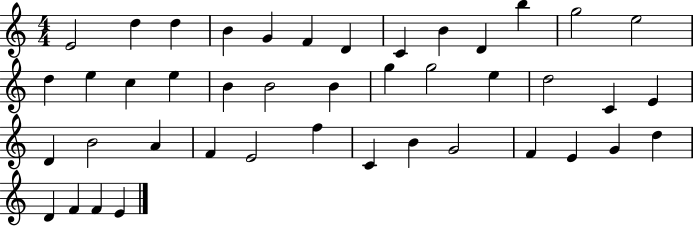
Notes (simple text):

E4/h D5/q D5/q B4/q G4/q F4/q D4/q C4/q B4/q D4/q B5/q G5/h E5/h D5/q E5/q C5/q E5/q B4/q B4/h B4/q G5/q G5/h E5/q D5/h C4/q E4/q D4/q B4/h A4/q F4/q E4/h F5/q C4/q B4/q G4/h F4/q E4/q G4/q D5/q D4/q F4/q F4/q E4/q